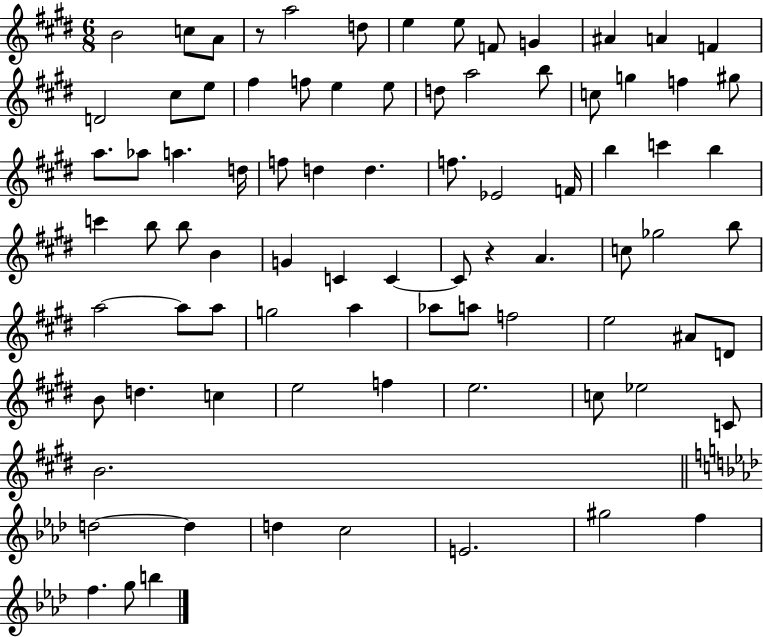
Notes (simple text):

B4/h C5/e A4/e R/e A5/h D5/e E5/q E5/e F4/e G4/q A#4/q A4/q F4/q D4/h C#5/e E5/e F#5/q F5/e E5/q E5/e D5/e A5/h B5/e C5/e G5/q F5/q G#5/e A5/e. Ab5/e A5/q. D5/s F5/e D5/q D5/q. F5/e. Eb4/h F4/s B5/q C6/q B5/q C6/q B5/e B5/e B4/q G4/q C4/q C4/q C4/e R/q A4/q. C5/e Gb5/h B5/e A5/h A5/e A5/e G5/h A5/q Ab5/e A5/e F5/h E5/h A#4/e D4/e B4/e D5/q. C5/q E5/h F5/q E5/h. C5/e Eb5/h C4/e B4/h. D5/h D5/q D5/q C5/h E4/h. G#5/h F5/q F5/q. G5/e B5/q